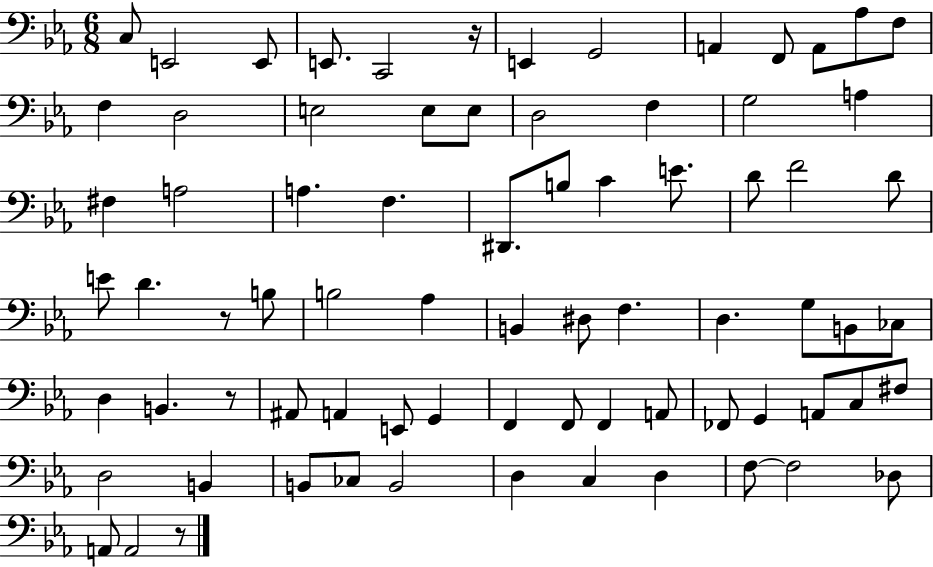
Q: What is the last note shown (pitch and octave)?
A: A2